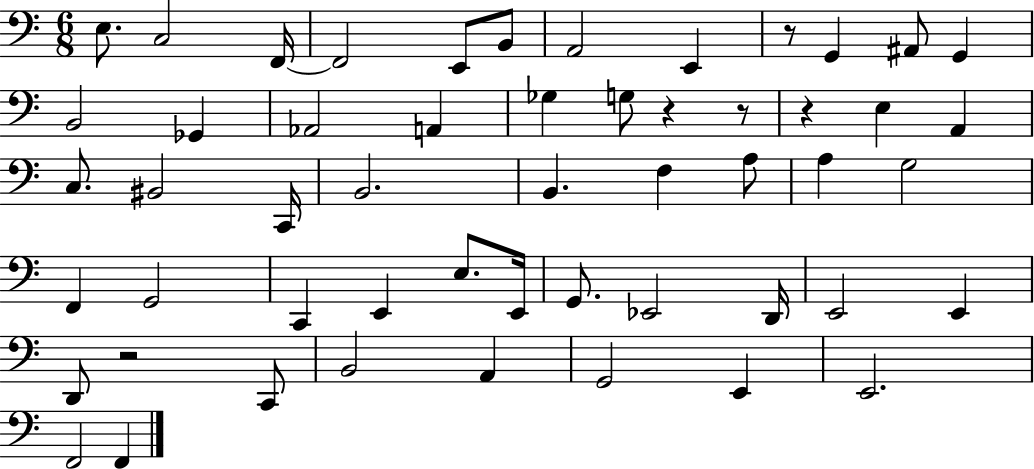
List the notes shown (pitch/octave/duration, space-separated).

E3/e. C3/h F2/s F2/h E2/e B2/e A2/h E2/q R/e G2/q A#2/e G2/q B2/h Gb2/q Ab2/h A2/q Gb3/q G3/e R/q R/e R/q E3/q A2/q C3/e. B#2/h C2/s B2/h. B2/q. F3/q A3/e A3/q G3/h F2/q G2/h C2/q E2/q E3/e. E2/s G2/e. Eb2/h D2/s E2/h E2/q D2/e R/h C2/e B2/h A2/q G2/h E2/q E2/h. F2/h F2/q